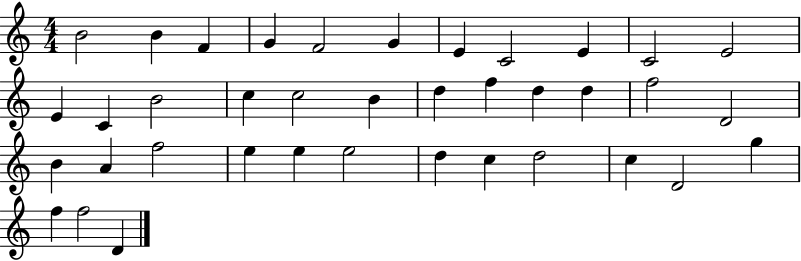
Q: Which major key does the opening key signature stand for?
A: C major